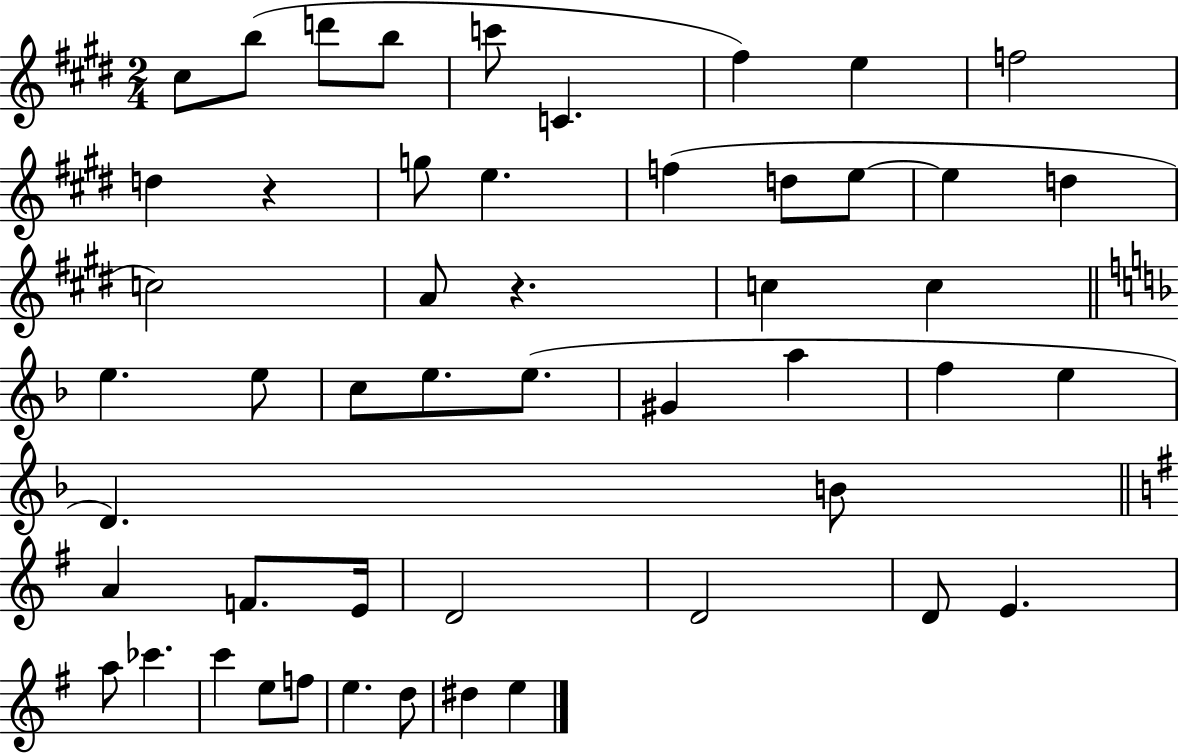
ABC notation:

X:1
T:
M:2/4
L:1/8
K:E
c (b =d' b | =c' =C3 | f2) e2 | =f4 |
=d2 z2 | =g e3 | (=f2 =d e- | e2 =d2 |
=c4) | A z3 | =c2 =c2 ||
K:Dm
e3 e | c e3/2 (e3/2 | ^G2 a2 | f2 e2 |
D3) =B ||
K:G
A2 =F3/2 E/2 | D4 | D4 | D E3 |
a _c'3 | c'2 e =f | e3 d | ^d2 e2 |]